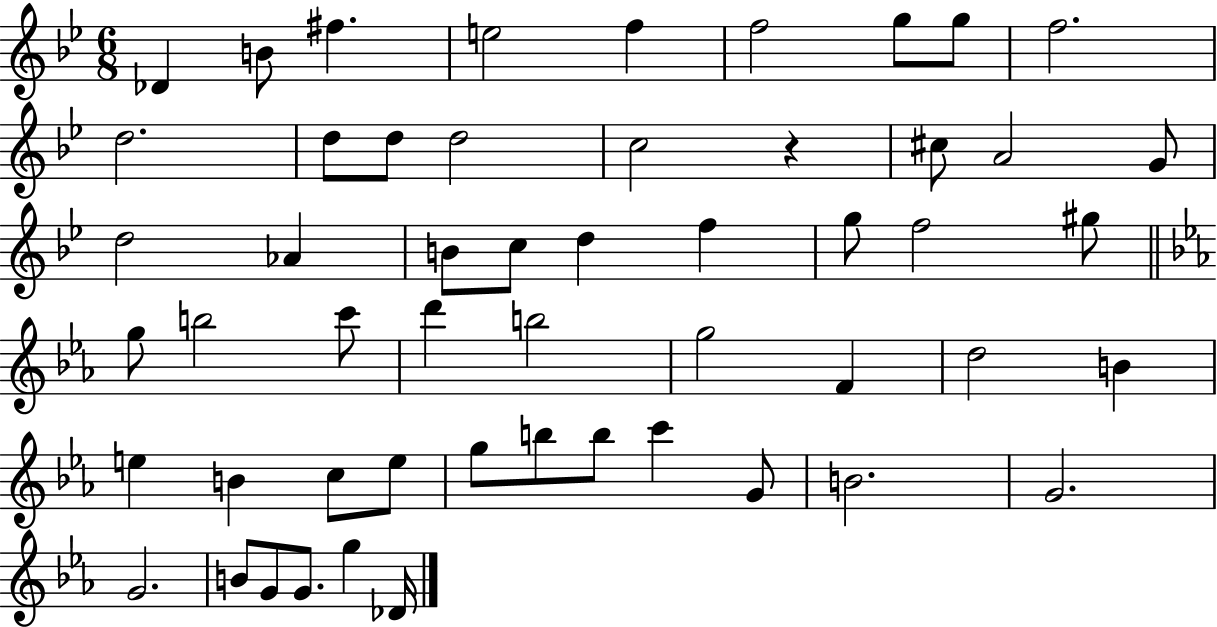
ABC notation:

X:1
T:
M:6/8
L:1/8
K:Bb
_D2 =B ^f3 | =e4 f2 | f4 g g | f6 |
d6 | d d d4 | c4 z2 | ^c A4 G |
d4 _A2 | =B c d2 f2 | g f4 ^g ||
K:Eb
g =b4 c' | d'2 =b4 | g4 F2 | d4 =B2 |
=e2 =B2 c =e | g =b =b c'2 G | =B6 | G6 |
G6 | =B G G3/2 g2 _D/2 |]